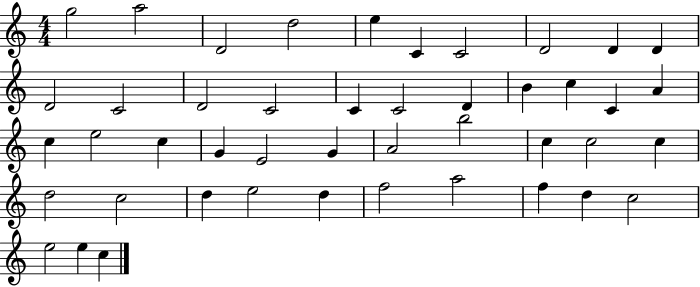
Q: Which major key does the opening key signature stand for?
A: C major